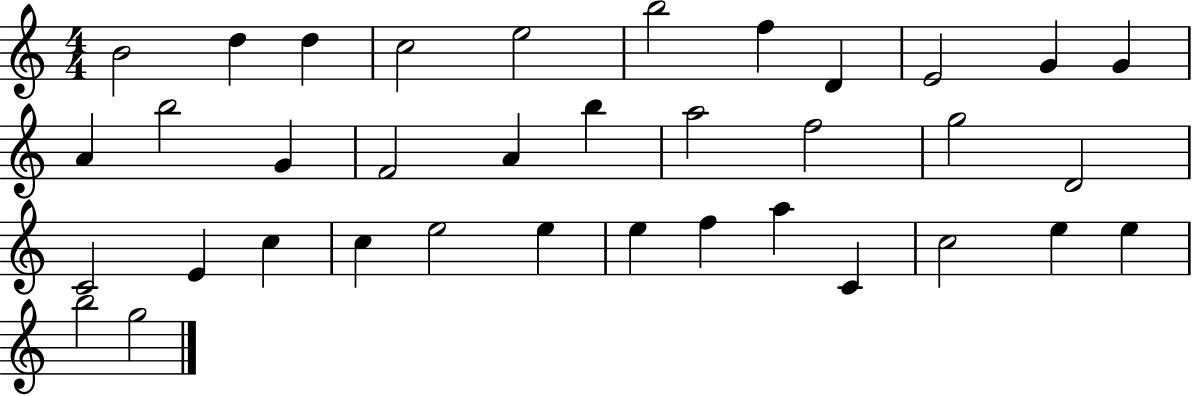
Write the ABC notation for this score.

X:1
T:
M:4/4
L:1/8
K:C
B4 d2 d2 | c4 e4 | b4 f2 D2 | E4 G2 G2 |
A2 b4 G2 | F4 A2 b2 | a4 f4 | g4 D4 |
C4 E2 c2 | c2 e4 e2 | e2 f2 a2 C2 | c4 e2 e2 |
b4 g4 |]